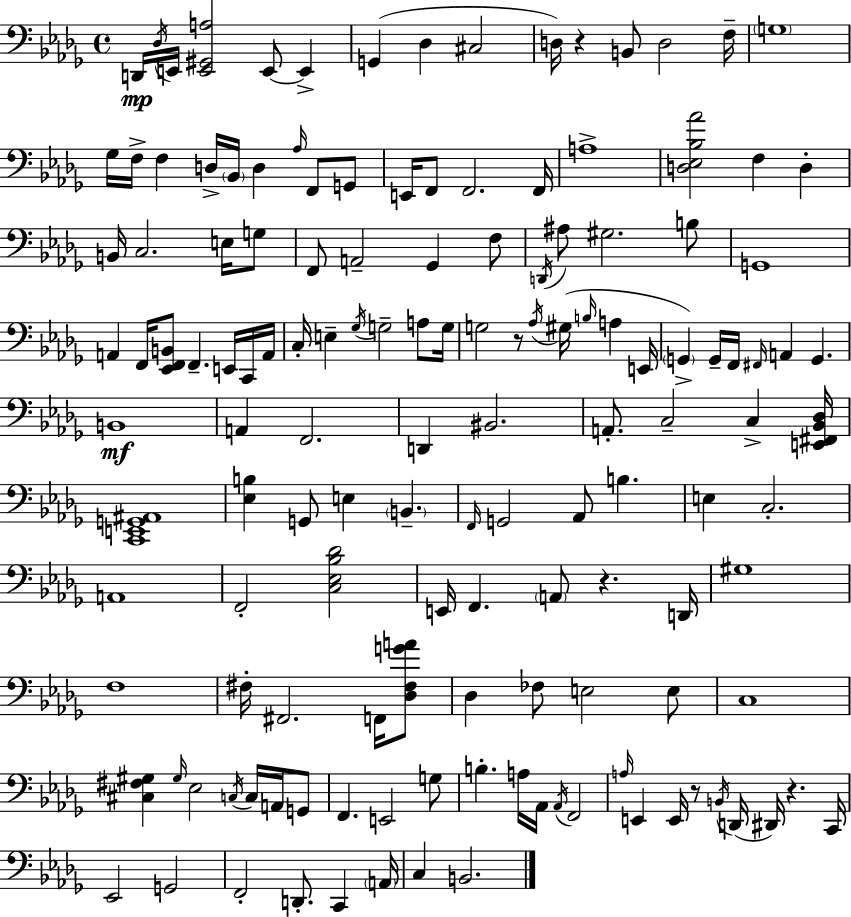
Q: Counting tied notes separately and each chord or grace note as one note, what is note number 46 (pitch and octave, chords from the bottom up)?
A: F2